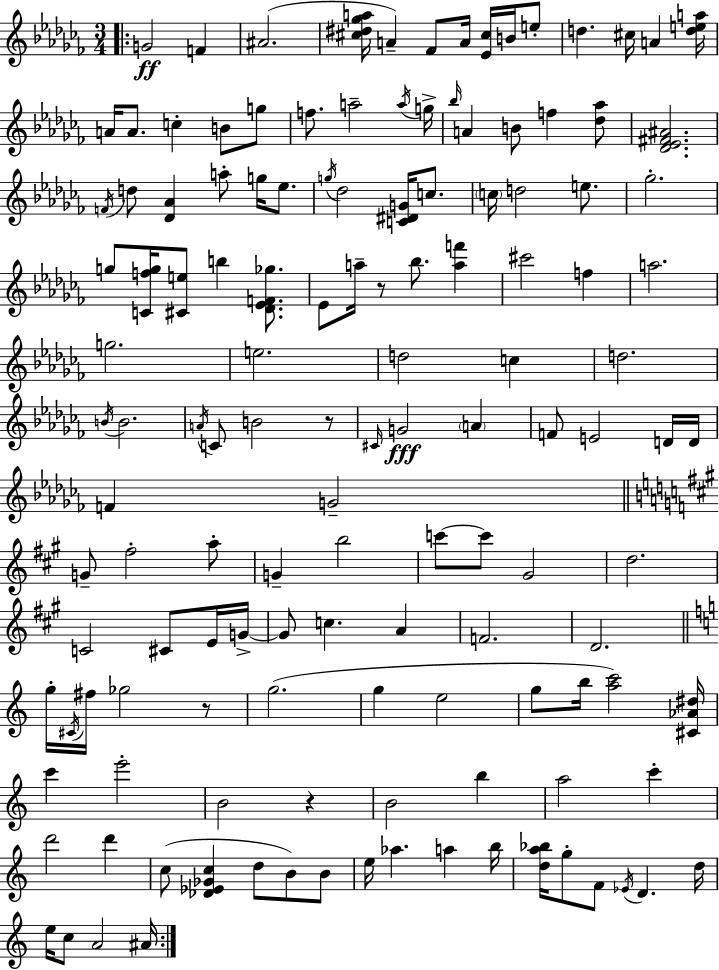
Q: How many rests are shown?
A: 4